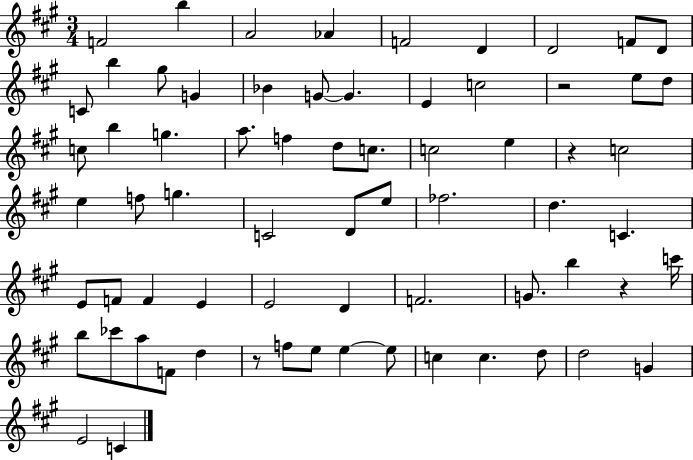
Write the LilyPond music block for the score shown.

{
  \clef treble
  \numericTimeSignature
  \time 3/4
  \key a \major
  f'2 b''4 | a'2 aes'4 | f'2 d'4 | d'2 f'8 d'8 | \break c'8 b''4 gis''8 g'4 | bes'4 g'8~ g'4. | e'4 c''2 | r2 e''8 d''8 | \break c''8 b''4 g''4. | a''8. f''4 d''8 c''8. | c''2 e''4 | r4 c''2 | \break e''4 f''8 g''4. | c'2 d'8 e''8 | fes''2. | d''4. c'4. | \break e'8 f'8 f'4 e'4 | e'2 d'4 | f'2. | g'8. b''4 r4 c'''16 | \break b''8 ces'''8 a''8 f'8 d''4 | r8 f''8 e''8 e''4~ e''8 | c''4 c''4. d''8 | d''2 g'4 | \break e'2 c'4 | \bar "|."
}